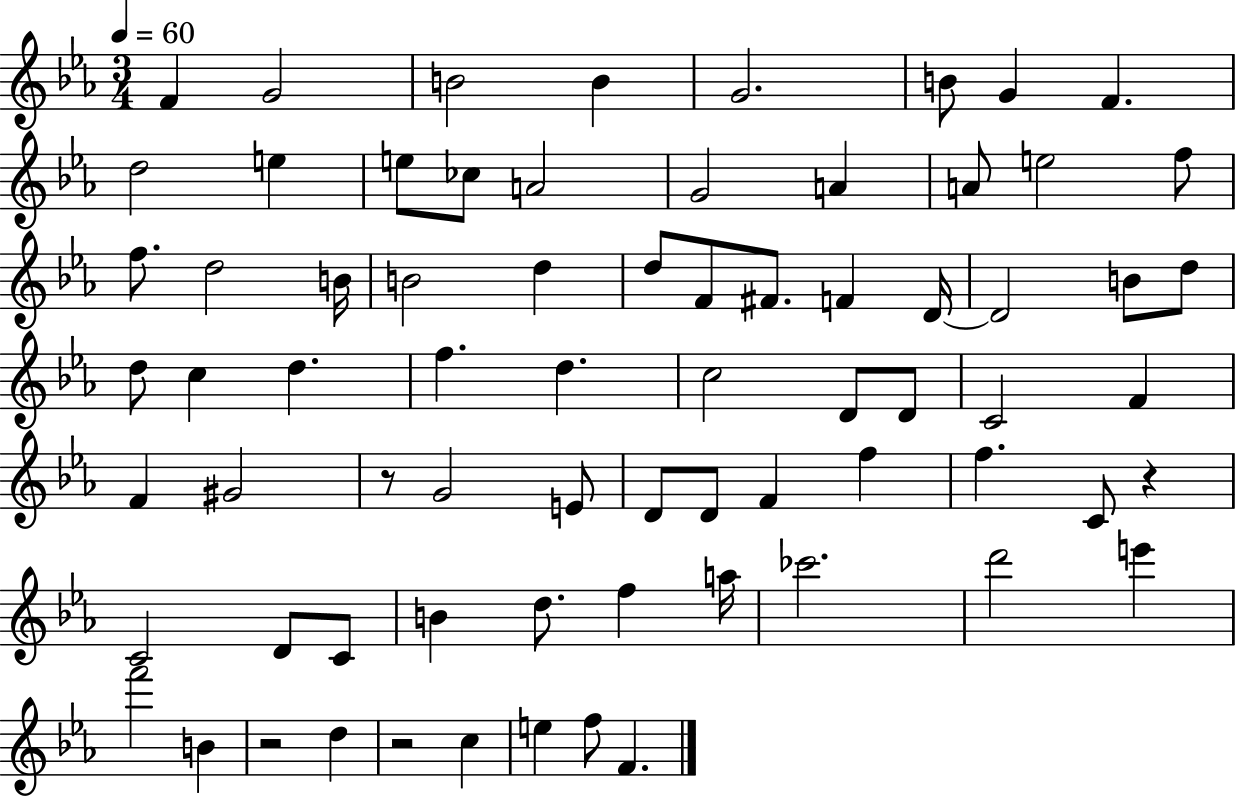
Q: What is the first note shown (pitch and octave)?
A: F4